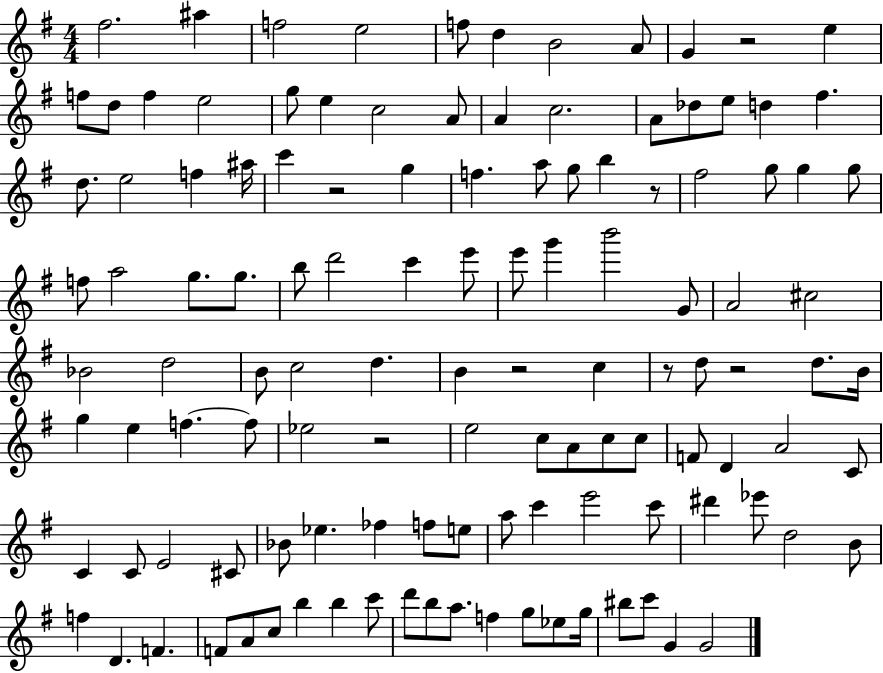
F#5/h. A#5/q F5/h E5/h F5/e D5/q B4/h A4/e G4/q R/h E5/q F5/e D5/e F5/q E5/h G5/e E5/q C5/h A4/e A4/q C5/h. A4/e Db5/e E5/e D5/q F#5/q. D5/e. E5/h F5/q A#5/s C6/q R/h G5/q F5/q. A5/e G5/e B5/q R/e F#5/h G5/e G5/q G5/e F5/e A5/h G5/e. G5/e. B5/e D6/h C6/q E6/e E6/e G6/q B6/h G4/e A4/h C#5/h Bb4/h D5/h B4/e C5/h D5/q. B4/q R/h C5/q R/e D5/e R/h D5/e. B4/s G5/q E5/q F5/q. F5/e Eb5/h R/h E5/h C5/e A4/e C5/e C5/e F4/e D4/q A4/h C4/e C4/q C4/e E4/h C#4/e Bb4/e Eb5/q. Fb5/q F5/e E5/e A5/e C6/q E6/h C6/e D#6/q Eb6/e D5/h B4/e F5/q D4/q. F4/q. F4/e A4/e C5/e B5/q B5/q C6/e D6/e B5/e A5/e. F5/q G5/e Eb5/e G5/s B#5/e C6/e G4/q G4/h